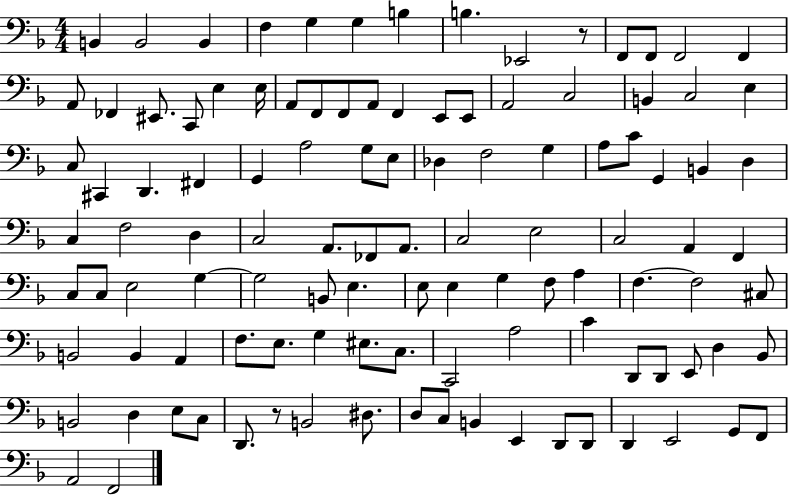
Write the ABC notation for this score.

X:1
T:
M:4/4
L:1/8
K:F clef=bass
=B,,2 =B,,4 =B,,2 | F,2 G,2 G,2 =B,2 | =B,3 _E,,4 z | F,, F,, F,,4 F,,2 |
A,, _F,,2 ^E,,3/2 C,, =E,2 =E,/2 | A,, F,, F,, A,, F,,2 E,, E,, | A,,4 C,4 | =B,,2 C,4 E,2 |
C, ^C,,2 D,,3 ^F,,2 | G,,2 A,4 G, E, | _D,2 F,4 G,2 | A, C G,,2 =B,,2 D,2 |
C,2 F,4 D,2 | C,4 A,,3/2 _F,, A,,3/2 | C,4 E,4 | C,4 A,,2 F,,2 |
C, C, E,4 G,2- | G,4 =B,, E,3 | E, E,2 G,2 F, A,2 | F,3- F,4 ^C, |
=B,,4 =B,,2 A,,2 | F,3/2 E,3/2 G,2 ^E,3/2 C,3/2 | C,,4 A,4 | C2 D,, D,, E,, D,2 B,, |
=B,,4 D,2 E, C, | D,,3/2 z =B,,4 ^D,3/2 | D, C, =B,,2 E,,2 D,, D,, | D,,2 E,,4 G,, F,, |
A,,4 F,,4 |]